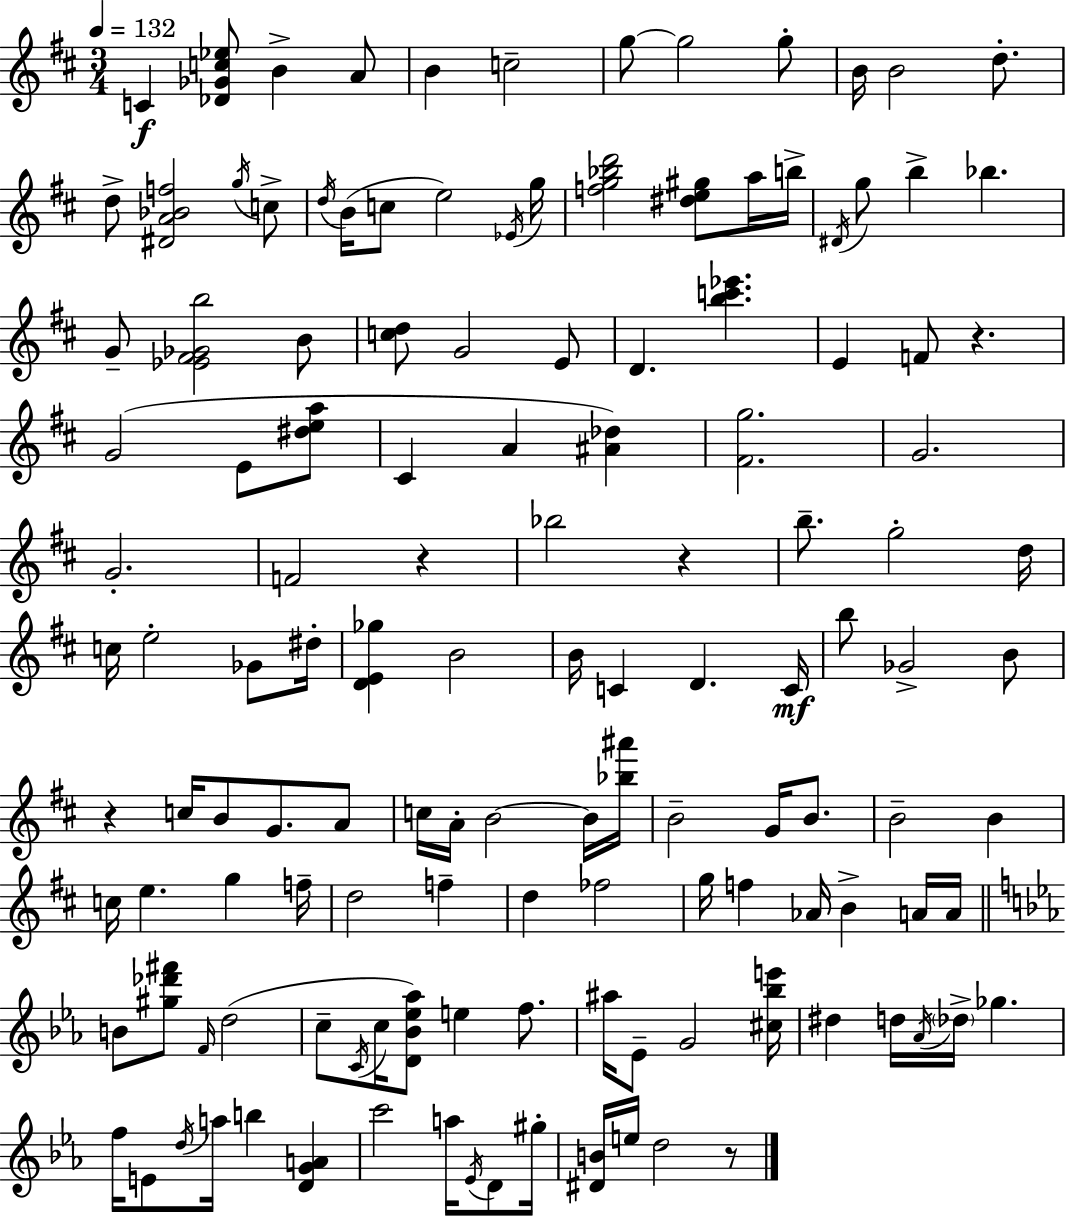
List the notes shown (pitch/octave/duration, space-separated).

C4/q [Db4,Gb4,C5,Eb5]/e B4/q A4/e B4/q C5/h G5/e G5/h G5/e B4/s B4/h D5/e. D5/e [D#4,A4,Bb4,F5]/h {G5/s} C5/e {D5/s} B4/s C5/e E5/h {Eb4/s} G5/s [F5,G5,Bb5,D6]/h [D#5,E5,G#5]/e A5/s B5/s {D#4/s} G5/e B5/q Bb5/q. G4/e [Eb4,F#4,Gb4,B5]/h B4/e [C5,D5]/e G4/h E4/e D4/q. [B5,C6,Eb6]/q. E4/q F4/e R/q. G4/h E4/e [D#5,E5,A5]/e C#4/q A4/q [A#4,Db5]/q [F#4,G5]/h. G4/h. G4/h. F4/h R/q Bb5/h R/q B5/e. G5/h D5/s C5/s E5/h Gb4/e D#5/s [D4,E4,Gb5]/q B4/h B4/s C4/q D4/q. C4/s B5/e Gb4/h B4/e R/q C5/s B4/e G4/e. A4/e C5/s A4/s B4/h B4/s [Bb5,A#6]/s B4/h G4/s B4/e. B4/h B4/q C5/s E5/q. G5/q F5/s D5/h F5/q D5/q Fb5/h G5/s F5/q Ab4/s B4/q A4/s A4/s B4/e [G#5,Db6,F#6]/e {F4/s} D5/h C5/e {C4/s} C5/s [D4,Bb4,Eb5,Ab5]/e E5/q F5/e. A#5/s Eb4/e G4/h [C#5,Bb5,E6]/s D#5/q D5/s {Ab4/s} Db5/s Gb5/q. F5/s E4/e {D5/s} A5/s B5/q [D4,G4,A4]/q C6/h A5/s {Eb4/s} D4/e G#5/s [D#4,B4]/s E5/s D5/h R/e